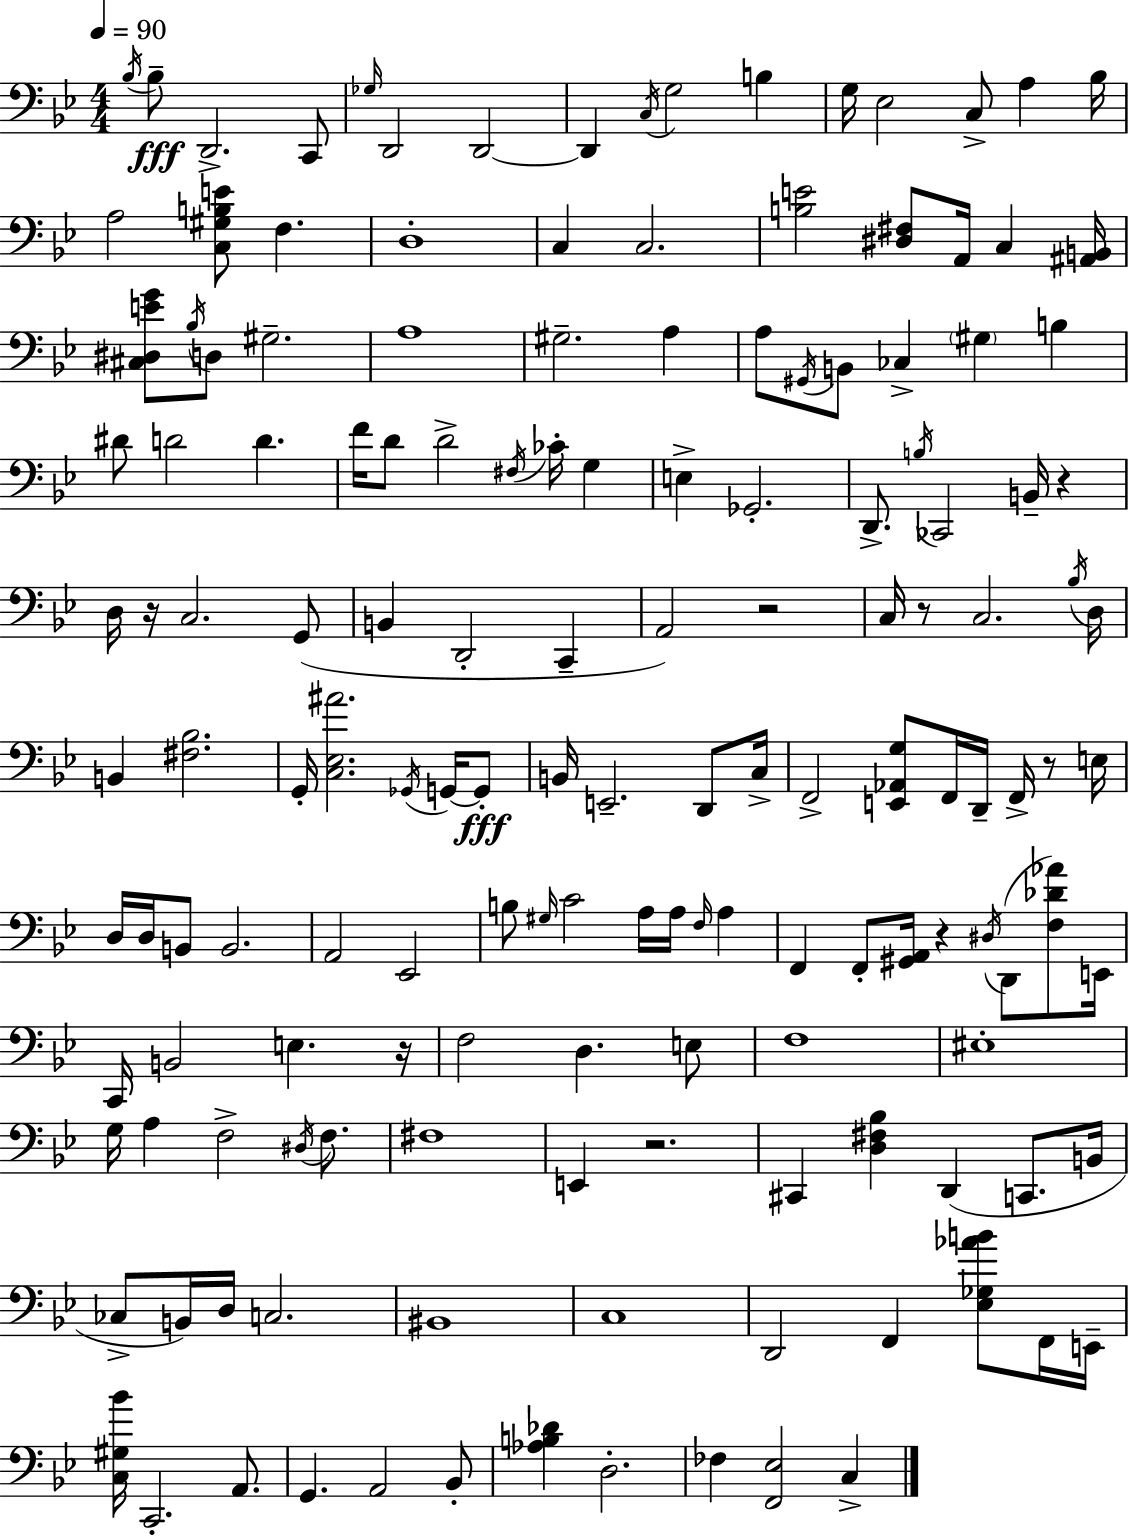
{Bb3/s} Bb3/e D2/h. C2/e {Gb3/s} D2/h D2/h D2/q {C3/s} G3/h B3/q G3/s Eb3/h C3/e A3/q Bb3/s A3/h [C3,G#3,B3,E4]/e F3/q. D3/w C3/q C3/h. [B3,E4]/h [D#3,F#3]/e A2/s C3/q [A#2,B2]/s [C#3,D#3,E4,G4]/e {Bb3/s} D3/e G#3/h. A3/w G#3/h. A3/q A3/e {G#2/s} B2/e Cb3/q G#3/q B3/q D#4/e D4/h D4/q. F4/s D4/e D4/h {F#3/s} Cb4/s G3/q E3/q Gb2/h. D2/e. {B3/s} Cb2/h B2/s R/q D3/s R/s C3/h. G2/e B2/q D2/h C2/q A2/h R/h C3/s R/e C3/h. {Bb3/s} D3/s B2/q [F#3,Bb3]/h. G2/s [C3,Eb3,A#4]/h. {Gb2/s} G2/s G2/e B2/s E2/h. D2/e C3/s F2/h [E2,Ab2,G3]/e F2/s D2/s F2/s R/e E3/s D3/s D3/s B2/e B2/h. A2/h Eb2/h B3/e {G#3/s} C4/h A3/s A3/s {F3/s} A3/q F2/q F2/e [G#2,A2]/s R/q {D#3/s} D2/e [F3,Db4,Ab4]/e E2/s C2/s B2/h E3/q. R/s F3/h D3/q. E3/e F3/w E#3/w G3/s A3/q F3/h {D#3/s} F3/e. F#3/w E2/q R/h. C#2/q [D3,F#3,Bb3]/q D2/q C2/e. B2/s Cb3/e B2/s D3/s C3/h. B#2/w C3/w D2/h F2/q [Eb3,Gb3,Ab4,B4]/e F2/s E2/s [C3,G#3,Bb4]/s C2/h. A2/e. G2/q. A2/h Bb2/e [Ab3,B3,Db4]/q D3/h. Fb3/q [F2,Eb3]/h C3/q